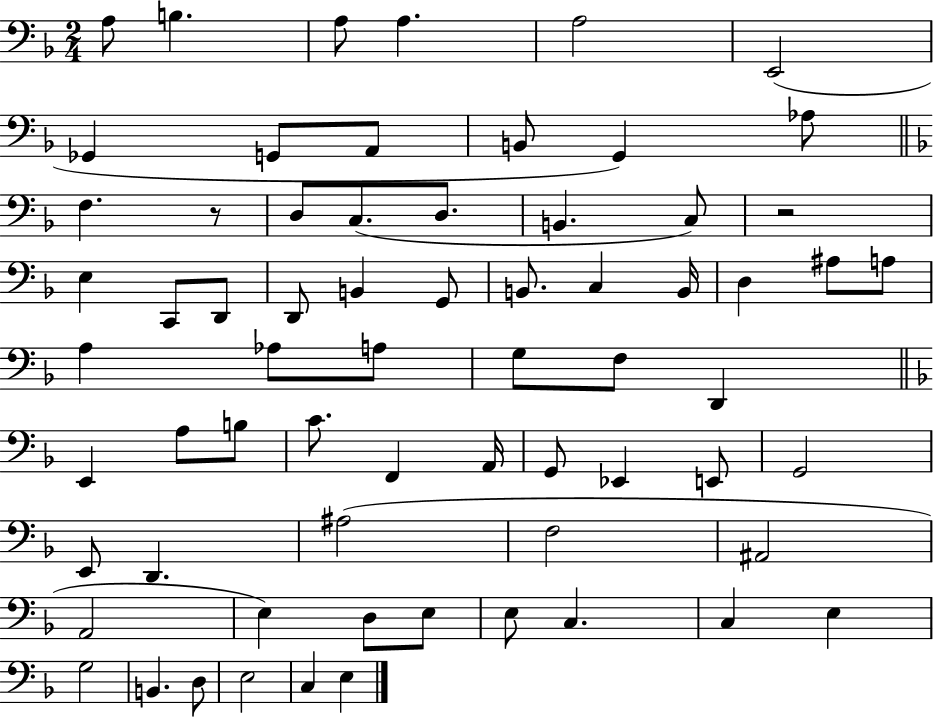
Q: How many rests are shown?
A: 2